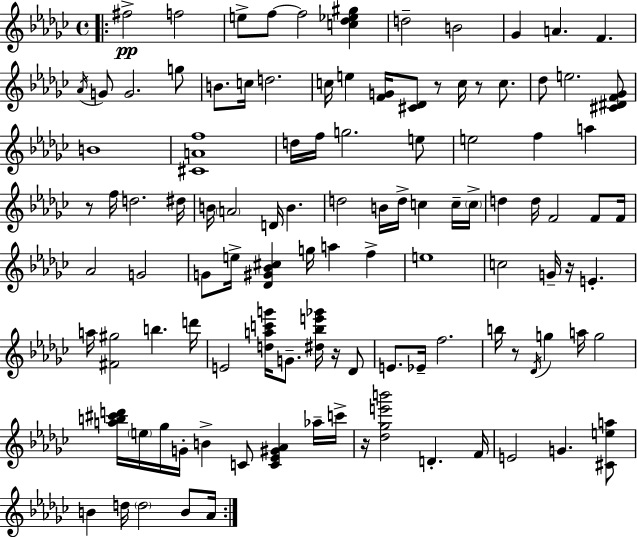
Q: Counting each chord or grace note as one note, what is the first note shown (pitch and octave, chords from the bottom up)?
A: F#5